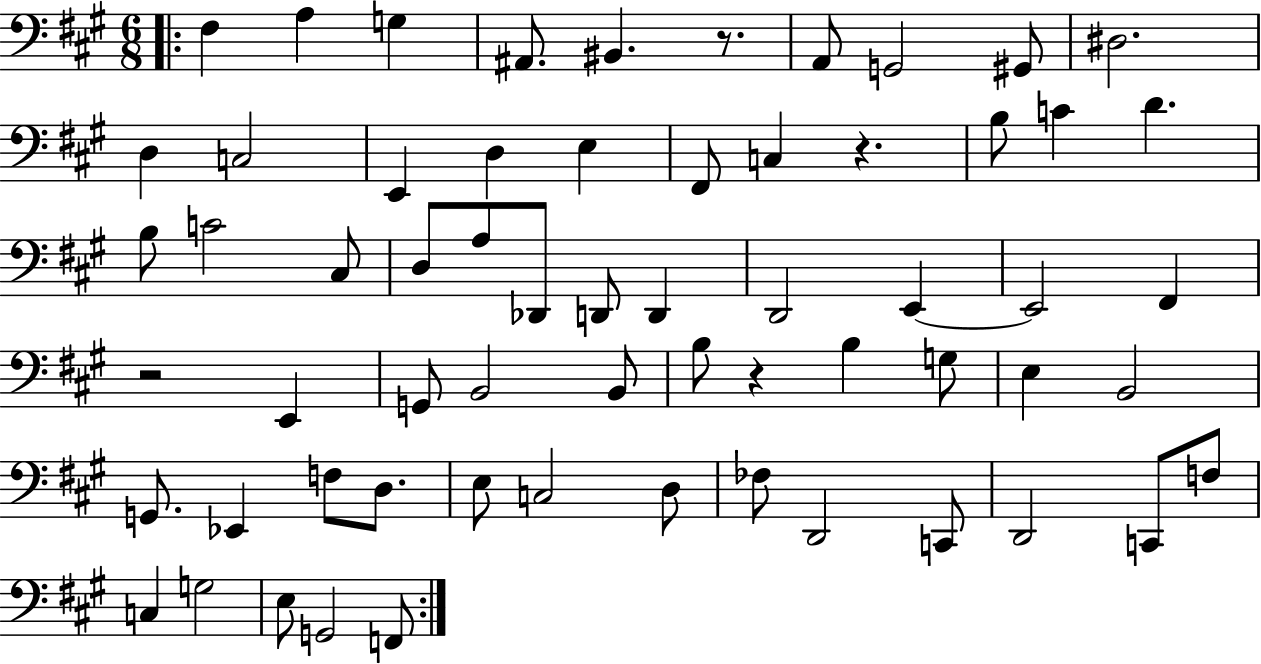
{
  \clef bass
  \numericTimeSignature
  \time 6/8
  \key a \major
  \repeat volta 2 { \bar ".|:" fis4 a4 g4 | ais,8. bis,4. r8. | a,8 g,2 gis,8 | dis2. | \break d4 c2 | e,4 d4 e4 | fis,8 c4 r4. | b8 c'4 d'4. | \break b8 c'2 cis8 | d8 a8 des,8 d,8 d,4 | d,2 e,4~ | e,2 fis,4 | \break r2 e,4 | g,8 b,2 b,8 | b8 r4 b4 g8 | e4 b,2 | \break g,8. ees,4 f8 d8. | e8 c2 d8 | fes8 d,2 c,8 | d,2 c,8 f8 | \break c4 g2 | e8 g,2 f,8 | }
}